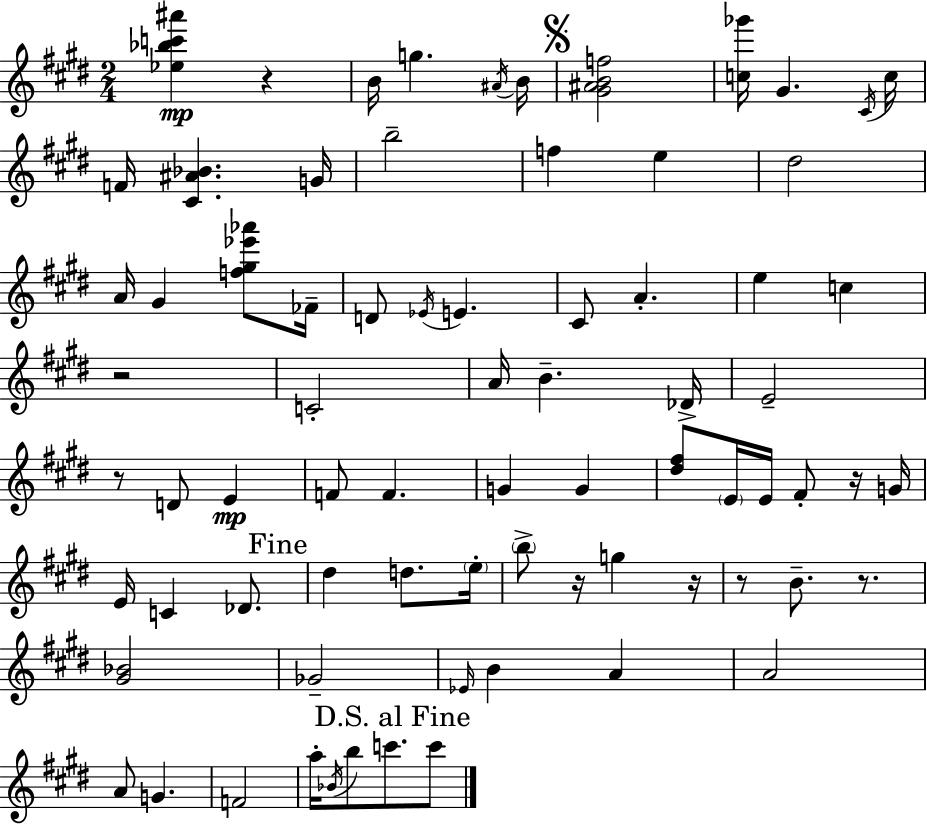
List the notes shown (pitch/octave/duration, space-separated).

[Eb5,Bb5,C6,A#6]/q R/q B4/s G5/q. {A#4/s} B4/s [G#4,A#4,B4,F5]/h [C5,Gb6]/s G#4/q. {C#4/s} C5/s F4/s [C#4,A#4,Bb4]/q. G4/s B5/h F5/q E5/q D#5/h A4/s G#4/q [F5,G#5,Eb6,Ab6]/e Fb4/s D4/e {Eb4/s} E4/q. C#4/e A4/q. E5/q C5/q R/h C4/h A4/s B4/q. Db4/s E4/h R/e D4/e E4/q F4/e F4/q. G4/q G4/q [D#5,F#5]/e E4/s E4/s F#4/e R/s G4/s E4/s C4/q Db4/e. D#5/q D5/e. E5/s B5/e R/s G5/q R/s R/e B4/e. R/e. [G#4,Bb4]/h Gb4/h {Eb4/s} B4/q A4/q A4/h A4/e G4/q. F4/h A5/s {Bb4/s} B5/e C6/e. C6/e